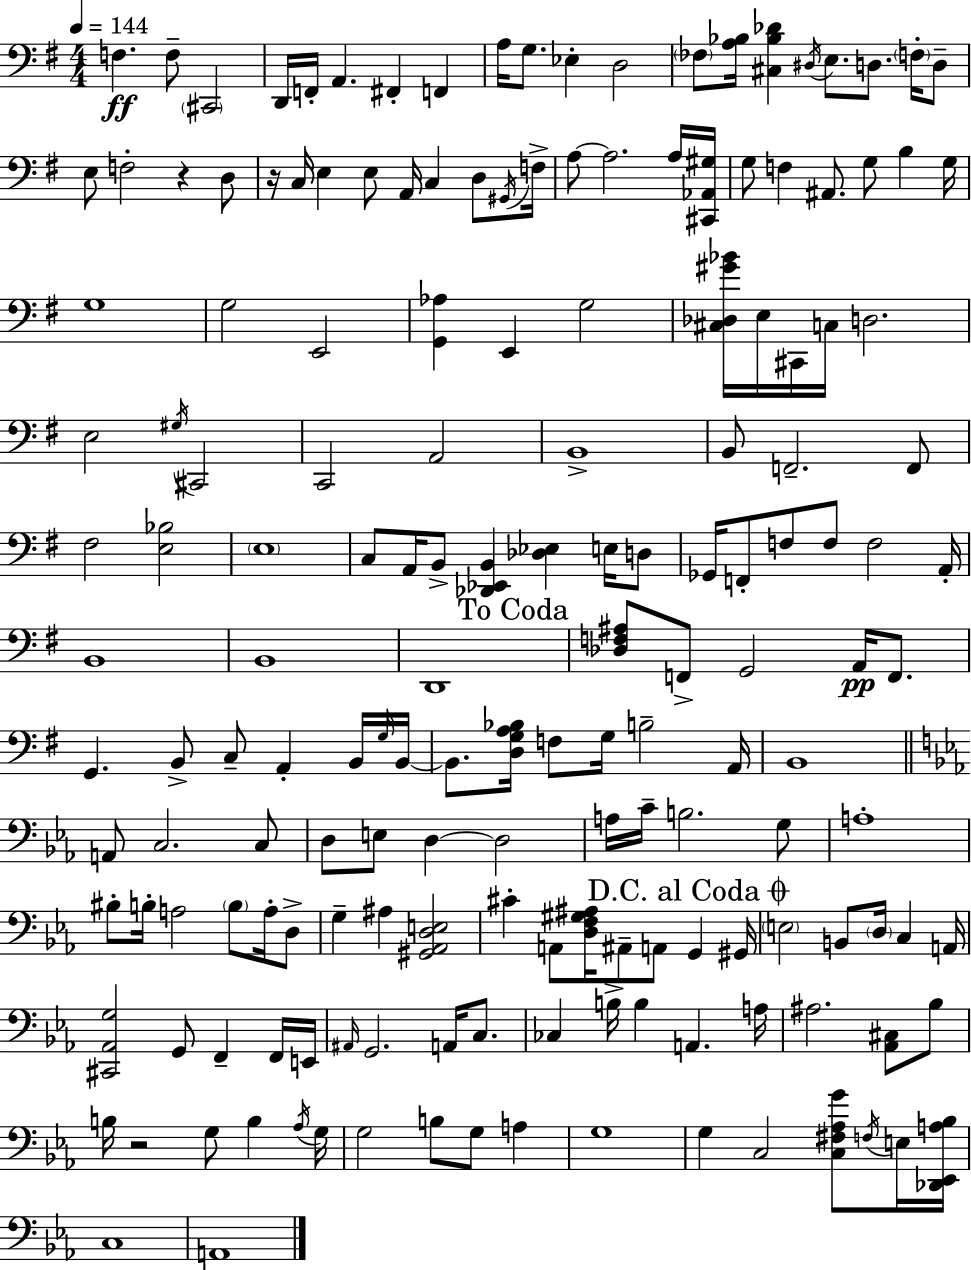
{
  \clef bass
  \numericTimeSignature
  \time 4/4
  \key e \minor
  \tempo 4 = 144
  f4.\ff f8-- \parenthesize cis,2 | d,16 f,16-. a,4. fis,4-. f,4 | a16 g8. ees4-. d2 | \parenthesize fes8 <a bes>16 <cis bes des'>4 \acciaccatura { dis16 } e8. d8. \parenthesize f16-. d8-- | \break e8 f2-. r4 d8 | r16 c16 e4 e8 a,16 c4 d8 \acciaccatura { gis,16 } f16-> | a8~ a2. a16 <cis, aes, gis>16 | g8 f4 ais,8. g8 b4 g16 | \break g1 | g2 e,2 | <g, aes>4 e,4 g2 | <cis des gis' bes'>16 e16 cis,16 c16 d2. | \break e2 \acciaccatura { gis16 } cis,2 | c,2 a,2 | b,1-> | b,8 f,2.-- f,8 | \break fis2 <e bes>2 | \parenthesize e1 | c8 a,16 b,8-> <des, ees, b,>4 <des ees>4 e16 d8 | ges,16 f,8-. f8 f8 f2 a,16-. | \break b,1 | b,1 | d,1 | \once \override Score.RehearsalMark.break-visibility = #begin-of-line-invisible \once \override Score.RehearsalMark.self-alignment-X = #RIGHT \mark "To Coda" <des f ais>8 f,8-> g,2 a,16\pp f,8. | \break g,4. b,8-> c8-- a,4-. b,16 \grace { g16 } b,16~ | b,8. <d g a bes>16 f8 g16 b2-- a,16 | b,1 | \bar "||" \break \key ees \major a,8 c2. c8 | d8 e8 d4~ d2 | a16 c'16-- b2. g8 | a1-. | \break bis8-. b16-. a2 \parenthesize b8 a16-. d8-> | g4-- ais4 <gis, aes, d e>2 | cis'4-. a,8 <d f gis ais>16 ais,8-- a,8 g,4 gis,16 | \once \override Score.RehearsalMark.break-visibility = #begin-of-line-invisible \once \override Score.RehearsalMark.self-alignment-X = #RIGHT \mark "D.C. al Coda" <>^\markup { \musicglyph "scripts.coda" } \parenthesize e2 b,8 \parenthesize d16 c4 a,16 | \break <cis, aes, g>2 g,8 f,4-- f,16 e,16 | \grace { ais,16 } g,2. a,16 c8. | ces4 b16-> b4 a,4. a16 | ais2. <aes, cis>8 bes8 | \break b16 r2 g8 b4 \acciaccatura { aes16 } g16 | g2 b8 g8 a4 | g1 | g4 c2 <c fis aes g'>8 \acciaccatura { f16 } e16 <des, ees, a bes>16 | \break c1 | a,1 | \bar "|."
}